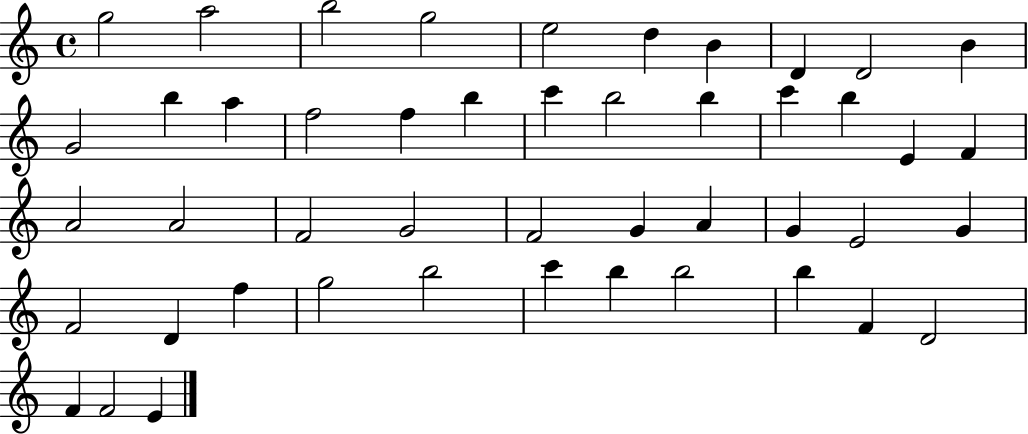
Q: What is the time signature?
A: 4/4